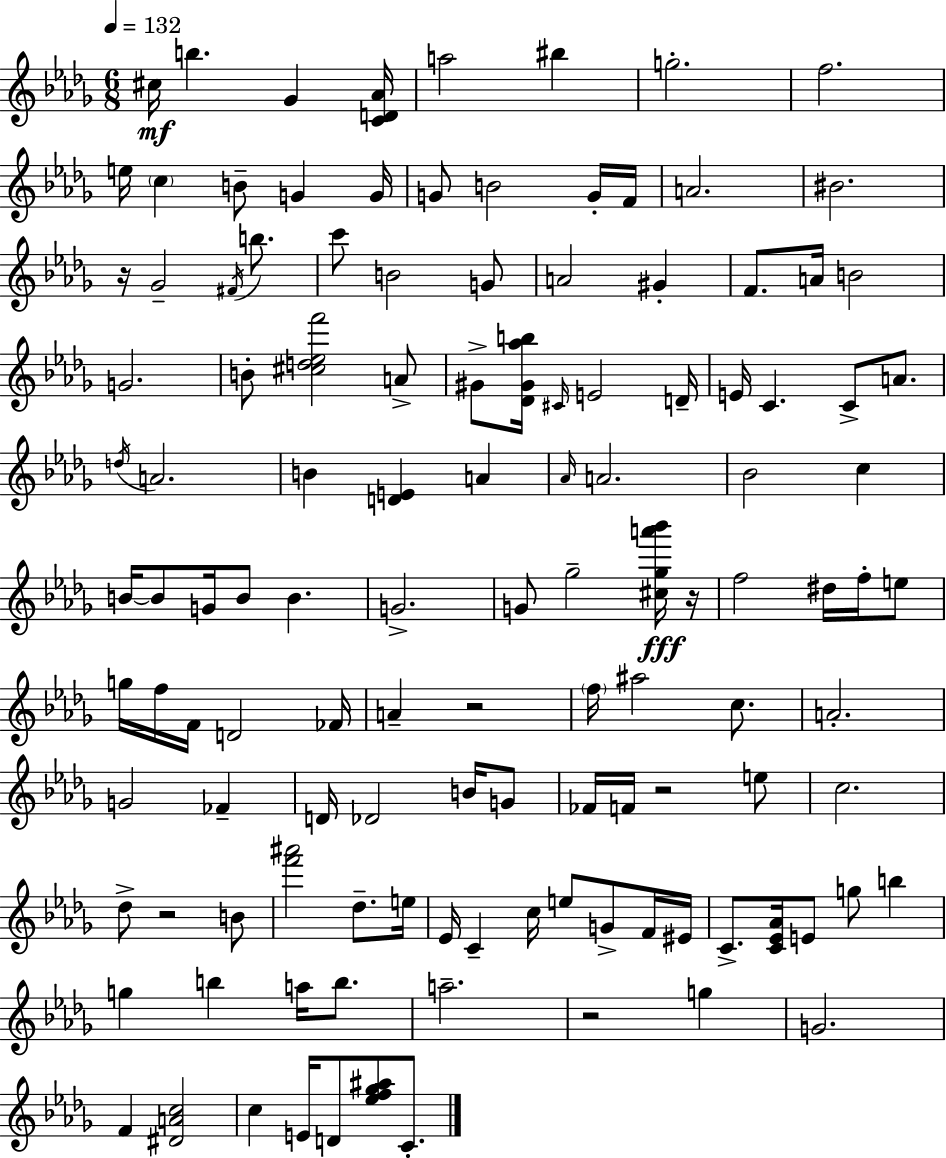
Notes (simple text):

C#5/s B5/q. Gb4/q [C4,D4,Ab4]/s A5/h B#5/q G5/h. F5/h. E5/s C5/q B4/e G4/q G4/s G4/e B4/h G4/s F4/s A4/h. B#4/h. R/s Gb4/h {F#4/s} B5/e. C6/e B4/h G4/e A4/h G#4/q F4/e. A4/s B4/h G4/h. B4/e [C#5,D5,Eb5,F6]/h A4/e G#4/e [Db4,G#4,Ab5,B5]/s {C#4/s} E4/h D4/s E4/s C4/q. C4/e A4/e. {D5/s} A4/h. B4/q [D4,E4]/q A4/q {Ab4/s} A4/h. Bb4/h C5/q B4/s B4/e G4/s B4/e B4/q. G4/h. G4/e Gb5/h [C#5,Gb5,A6,Bb6]/s R/s F5/h D#5/s F5/s E5/e G5/s F5/s F4/s D4/h Fb4/s A4/q R/h F5/s A#5/h C5/e. A4/h. G4/h Fb4/q D4/s Db4/h B4/s G4/e Fb4/s F4/s R/h E5/e C5/h. Db5/e R/h B4/e [F6,A#6]/h Db5/e. E5/s Eb4/s C4/q C5/s E5/e G4/e F4/s E#4/s C4/e. [C4,Eb4,Ab4]/s E4/e G5/e B5/q G5/q B5/q A5/s B5/e. A5/h. R/h G5/q G4/h. F4/q [D#4,A4,C5]/h C5/q E4/s D4/e [Eb5,F5,Gb5,A#5]/e C4/e.